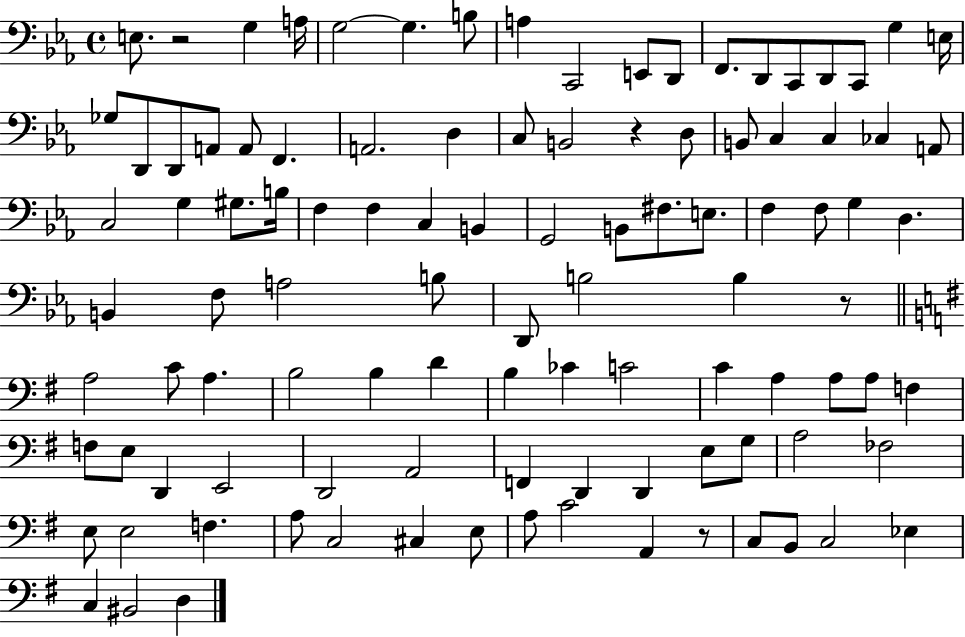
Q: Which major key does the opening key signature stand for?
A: Eb major